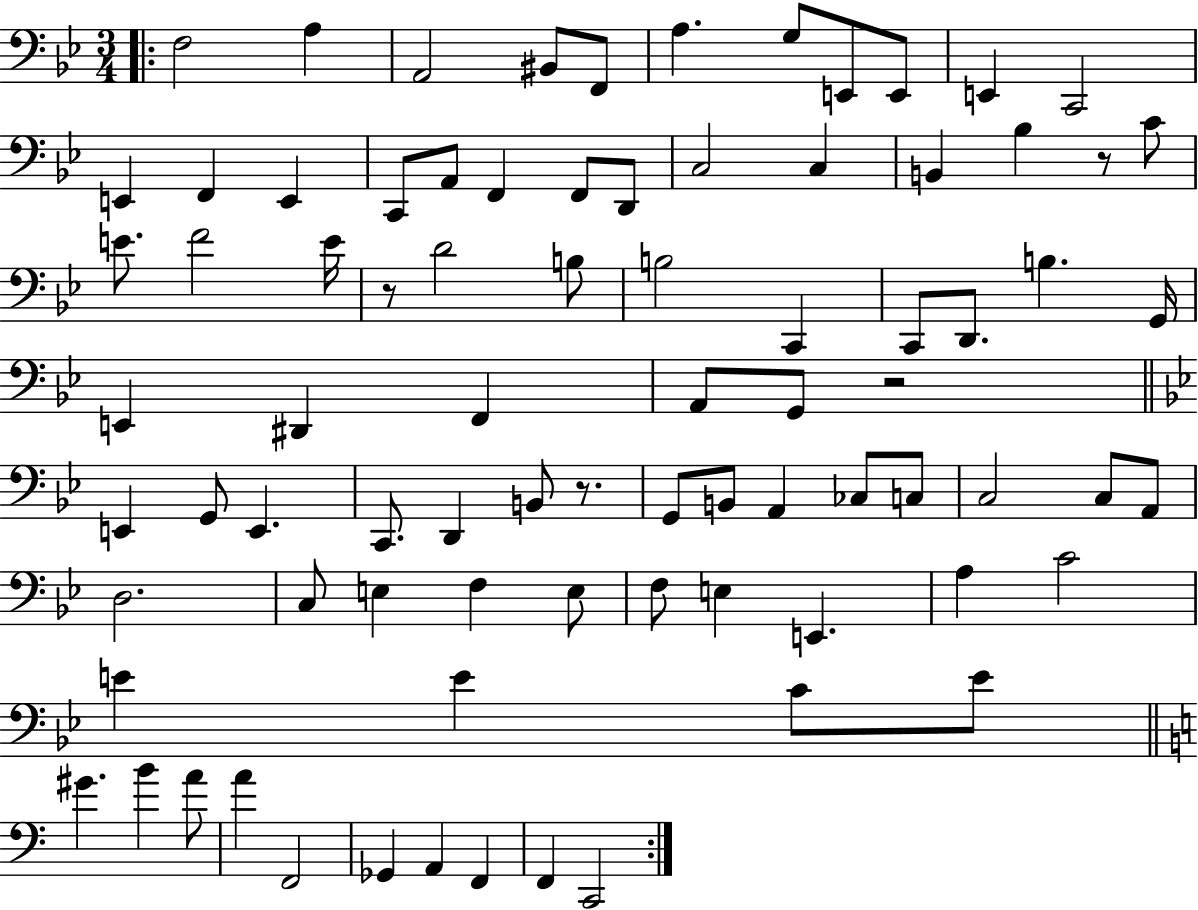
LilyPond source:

{
  \clef bass
  \numericTimeSignature
  \time 3/4
  \key bes \major
  \repeat volta 2 { \bar ".|:" f2 a4 | a,2 bis,8 f,8 | a4. g8 e,8 e,8 | e,4 c,2 | \break e,4 f,4 e,4 | c,8 a,8 f,4 f,8 d,8 | c2 c4 | b,4 bes4 r8 c'8 | \break e'8. f'2 e'16 | r8 d'2 b8 | b2 c,4 | c,8 d,8. b4. g,16 | \break e,4 dis,4 f,4 | a,8 g,8 r2 | \bar "||" \break \key bes \major e,4 g,8 e,4. | c,8. d,4 b,8 r8. | g,8 b,8 a,4 ces8 c8 | c2 c8 a,8 | \break d2. | c8 e4 f4 e8 | f8 e4 e,4. | a4 c'2 | \break e'4 e'4 c'8 e'8 | \bar "||" \break \key c \major gis'4. b'4 a'8 | a'4 f,2 | ges,4 a,4 f,4 | f,4 c,2 | \break }
}